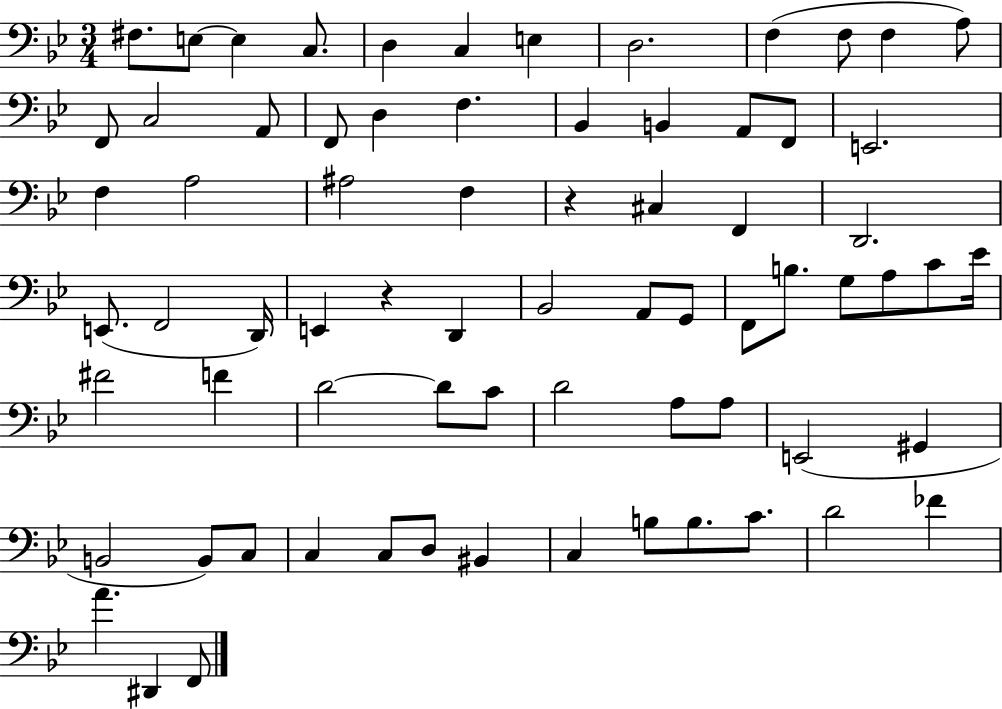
X:1
T:
M:3/4
L:1/8
K:Bb clef=bass
^F,3/2 =E,- =E,2 C,3/2 | D,2 C,2 =E,2 | D,6 | (F,2 F, F,2 A,) |
F,, C,4 A,, | F,, D,2 F,3 | B,,2 =B,,2 A,, F,, | =E,,6 |
F,2 A,4 | ^A,4 F,2 | z2 ^C,2 F,,2 | D,,6 |
(=E,,3/2 F,,4 D,,/2) | =E,,2 z2 D,,2 | B,,4 A,, G,, | F,, =B,3/2 G, A, C E/2 |
^F4 =F2 | D4- D C | D4 A, A, | (=E,,4 ^G,,2 |
=B,,4 =B,,) C, | C,2 C, D, ^B,,2 | C,2 =B, =B,3/2 C3/2 | D4 _F2 |
A3 ^D,,2 F,, |]